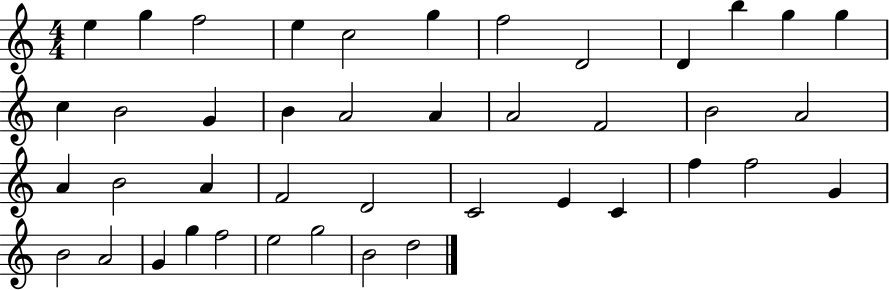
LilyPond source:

{
  \clef treble
  \numericTimeSignature
  \time 4/4
  \key c \major
  e''4 g''4 f''2 | e''4 c''2 g''4 | f''2 d'2 | d'4 b''4 g''4 g''4 | \break c''4 b'2 g'4 | b'4 a'2 a'4 | a'2 f'2 | b'2 a'2 | \break a'4 b'2 a'4 | f'2 d'2 | c'2 e'4 c'4 | f''4 f''2 g'4 | \break b'2 a'2 | g'4 g''4 f''2 | e''2 g''2 | b'2 d''2 | \break \bar "|."
}